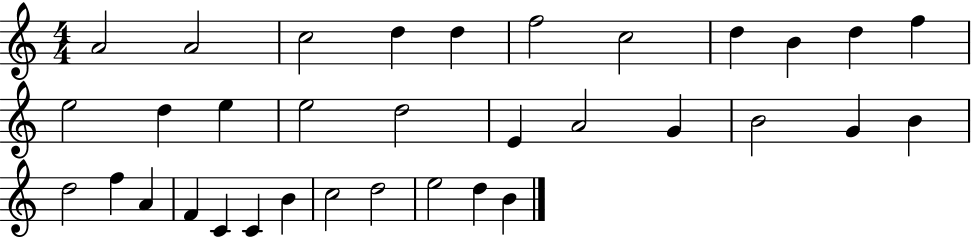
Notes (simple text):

A4/h A4/h C5/h D5/q D5/q F5/h C5/h D5/q B4/q D5/q F5/q E5/h D5/q E5/q E5/h D5/h E4/q A4/h G4/q B4/h G4/q B4/q D5/h F5/q A4/q F4/q C4/q C4/q B4/q C5/h D5/h E5/h D5/q B4/q